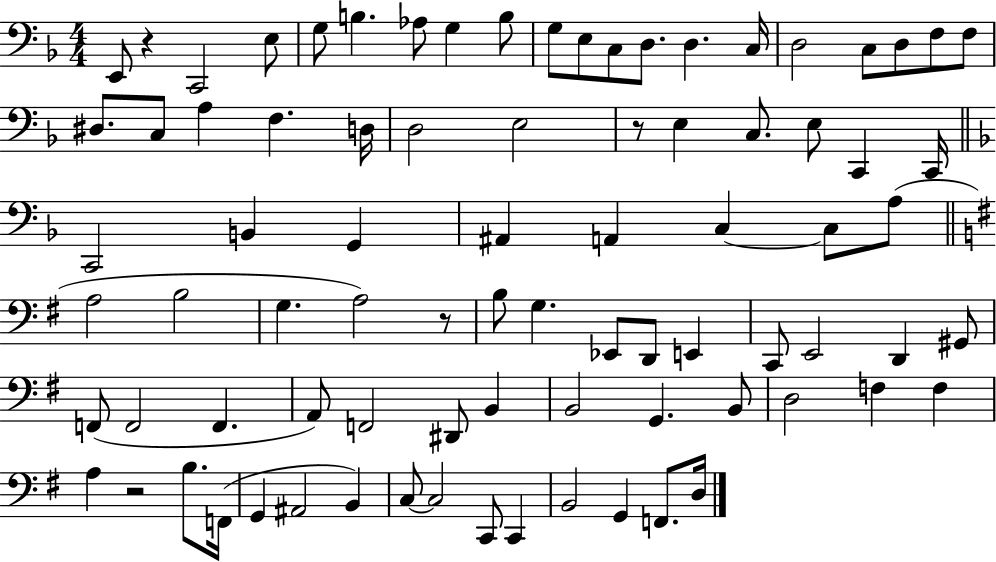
X:1
T:
M:4/4
L:1/8
K:F clef=bass
E,, z2 C,,4 E, | G, =B,3 _A, G,2 =B, | G, E, C, D,3/2 D,3 C,/2 | D,4 C, D, F, F, |
^D,3/2 C, A,2 F,3 =D,/2 | D,4 E,4 | z E,2 C,3/2 E, C,,2 C,,/2 ||
K:F clef=bass
C,,4 =B,,2 G,,2 | ^A,,2 =A,,2 C,2- C, (=A, ||
K:G clef=bass
A,4 B,4 | G,3 A,4) z | B, G,3 _E,, D,, =E,,2 | C,, E,,4 D,,2 ^G,, |
(=F,, =F,,4 =F,,3 | A,,) =F,,4 ^D,, B,,2 | B,,4 G,,3 B,, | D,4 =F,2 =F,2 |
A,2 z4 B,3/2 (=F,,/2 | G,,2 ^A,,4 B,,2) | C,- C,4 C,, C,,2 | B,,4 G,,2 =F,,3/2 D,/2 |]